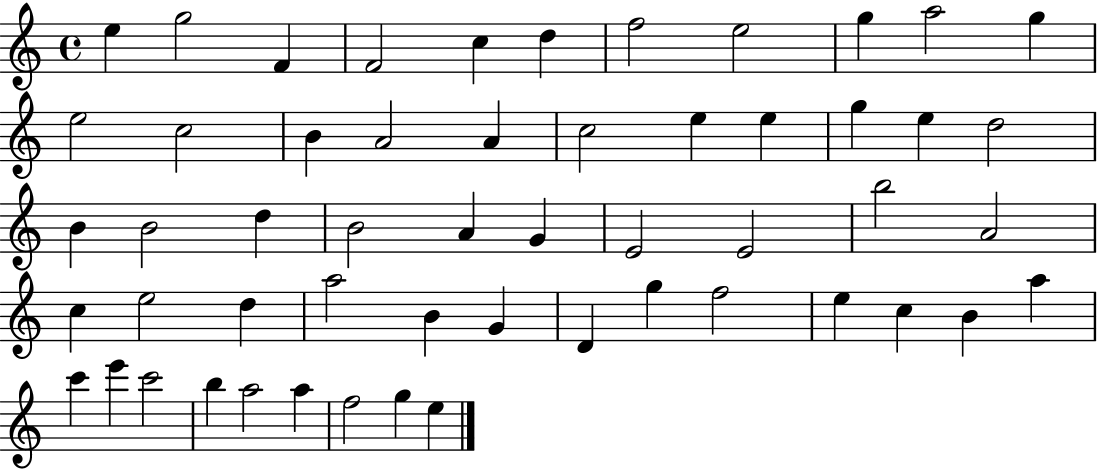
E5/q G5/h F4/q F4/h C5/q D5/q F5/h E5/h G5/q A5/h G5/q E5/h C5/h B4/q A4/h A4/q C5/h E5/q E5/q G5/q E5/q D5/h B4/q B4/h D5/q B4/h A4/q G4/q E4/h E4/h B5/h A4/h C5/q E5/h D5/q A5/h B4/q G4/q D4/q G5/q F5/h E5/q C5/q B4/q A5/q C6/q E6/q C6/h B5/q A5/h A5/q F5/h G5/q E5/q